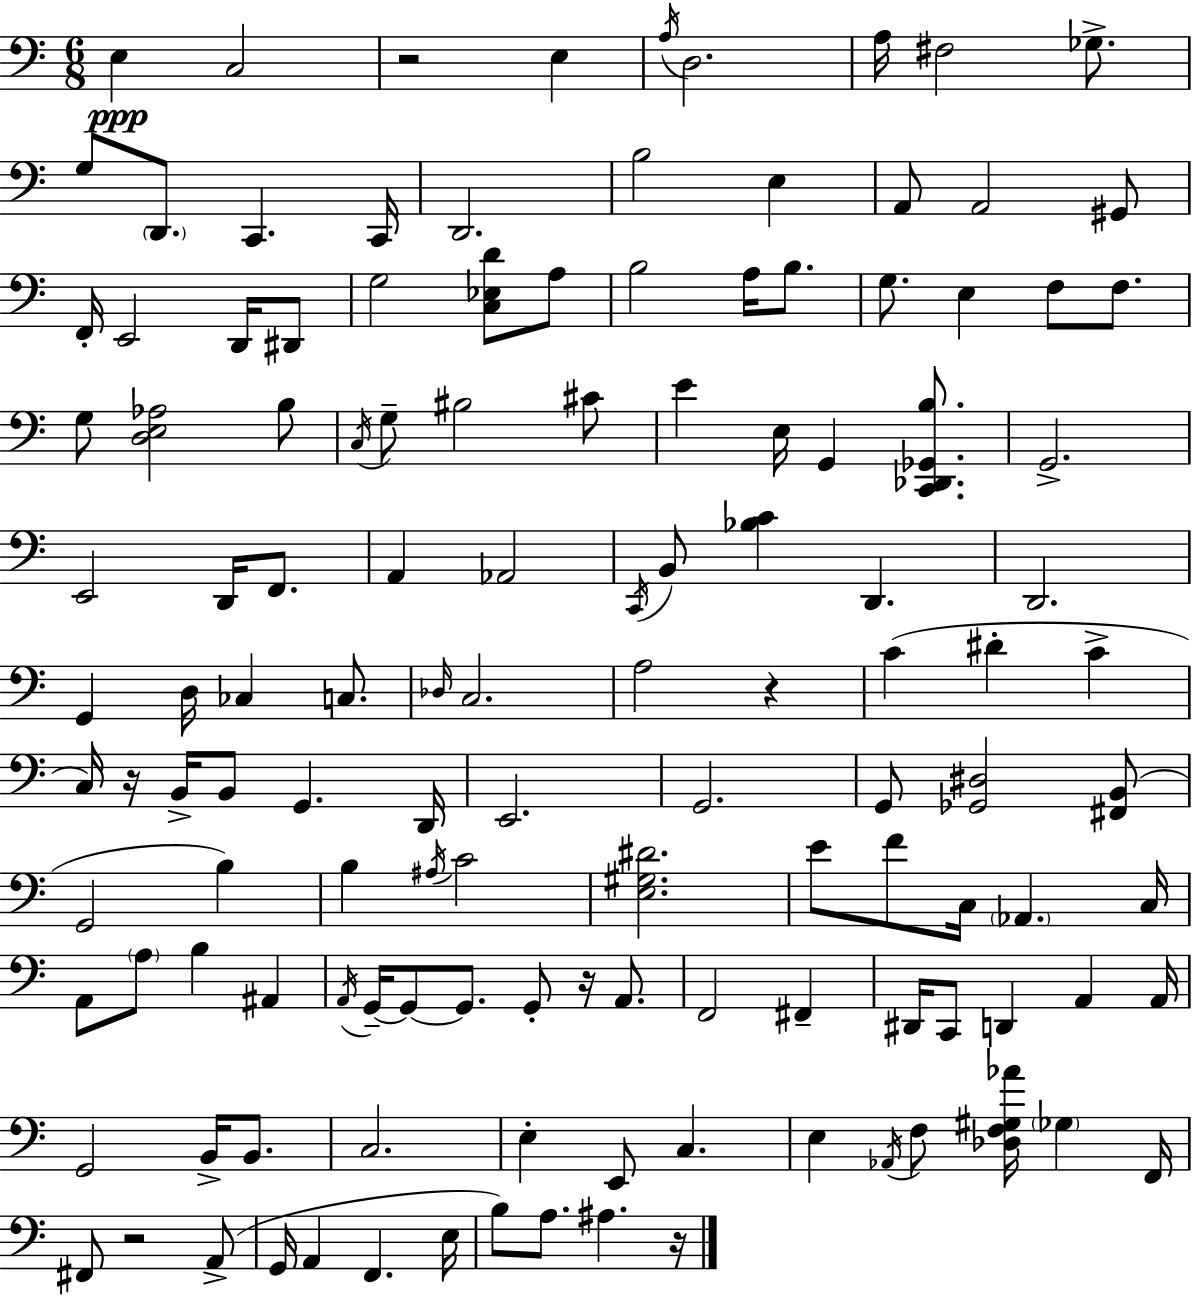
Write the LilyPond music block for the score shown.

{
  \clef bass
  \numericTimeSignature
  \time 6/8
  \key a \minor
  e4\ppp c2 | r2 e4 | \acciaccatura { a16 } d2. | a16 fis2 ges8.-> | \break g8 \parenthesize d,8. c,4. c,16 | d,2. | b2 e4 | a,8 a,2 gis,8 | \break f,16-. e,2 d,16 dis,8 | g2 <c ees d'>8 a8 | b2 a16 b8. | g8. e4 f8 f8. | \break g8 <d e aes>2 b8 | \acciaccatura { c16 } g8-- bis2 cis'8 | e'4 e16 g,4 <c, des, ges, b>8. | g,2.-> | \break e,2 d,16 f,8. | a,4 aes,2 | \acciaccatura { c,16 } b,8 <bes c'>4 d,4. | d,2. | \break g,4 d16 ces4 c8. | \grace { des16 } c2. | a2 r4 | c'4( dis'4-. c'4-> | \break c16) r16 b,16-> b,8 g,4. d,16 | e,2. | g,2. | g,8 <ges, dis>2 <fis, b,>8( | \break g,2 b4) | b4 \acciaccatura { ais16 } c'2 | <e gis dis'>2. | e'8 f'8 c16 \parenthesize aes,4. c16 | \break a,8 \parenthesize a8 b4 ais,4 | \acciaccatura { a,16 } g,16--~ g,8~ g,8. g,8-. r16 a,8. | f,2 fis,4-- | dis,16 c,8 d,4 a,4 a,16 | \break g,2 b,16-> b,8. | c2. | e4-. e,8 c4. | e4 \acciaccatura { aes,16 } f8 <des f gis aes'>16 \parenthesize ges4 f,16 | \break fis,8 r2 a,8->( | g,16 a,4 f,4. e16 | b8) a8. ais4. r16 | \bar "|."
}